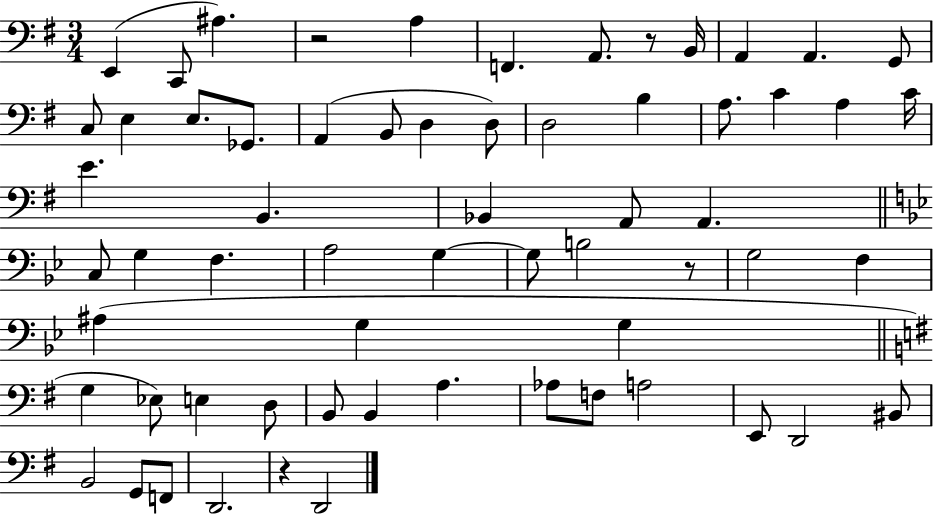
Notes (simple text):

E2/q C2/e A#3/q. R/h A3/q F2/q. A2/e. R/e B2/s A2/q A2/q. G2/e C3/e E3/q E3/e. Gb2/e. A2/q B2/e D3/q D3/e D3/h B3/q A3/e. C4/q A3/q C4/s E4/q. B2/q. Bb2/q A2/e A2/q. C3/e G3/q F3/q. A3/h G3/q G3/e B3/h R/e G3/h F3/q A#3/q G3/q G3/q G3/q Eb3/e E3/q D3/e B2/e B2/q A3/q. Ab3/e F3/e A3/h E2/e D2/h B#2/e B2/h G2/e F2/e D2/h. R/q D2/h